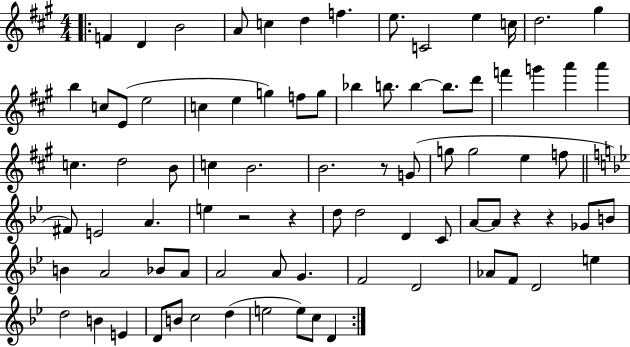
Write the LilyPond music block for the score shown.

{
  \clef treble
  \numericTimeSignature
  \time 4/4
  \key a \major
  \repeat volta 2 { \bar ".|:" f'4 d'4 b'2 | a'8 c''4 d''4 f''4. | e''8. c'2 e''4 c''16 | d''2. gis''4 | \break b''4 c''8 e'8( e''2 | c''4 e''4 g''4) f''8 g''8 | bes''4 b''8. b''4~ b''8. d'''8 | f'''4 g'''4 a'''4 a'''4 | \break c''4. d''2 b'8 | c''4 b'2. | b'2. r8 g'8( | g''8 g''2 e''4 f''8 | \break \bar "||" \break \key g \minor fis'8) e'2 a'4. | e''4 r2 r4 | d''8 d''2 d'4 c'8 | a'8~ a'8 r4 r4 ges'8 b'8 | \break b'4 a'2 bes'8 a'8 | a'2 a'8 g'4. | f'2 d'2 | aes'8 f'8 d'2 e''4 | \break d''2 b'4 e'4 | d'8 b'8 c''2 d''4( | e''2 e''8) c''8 d'4 | }
}